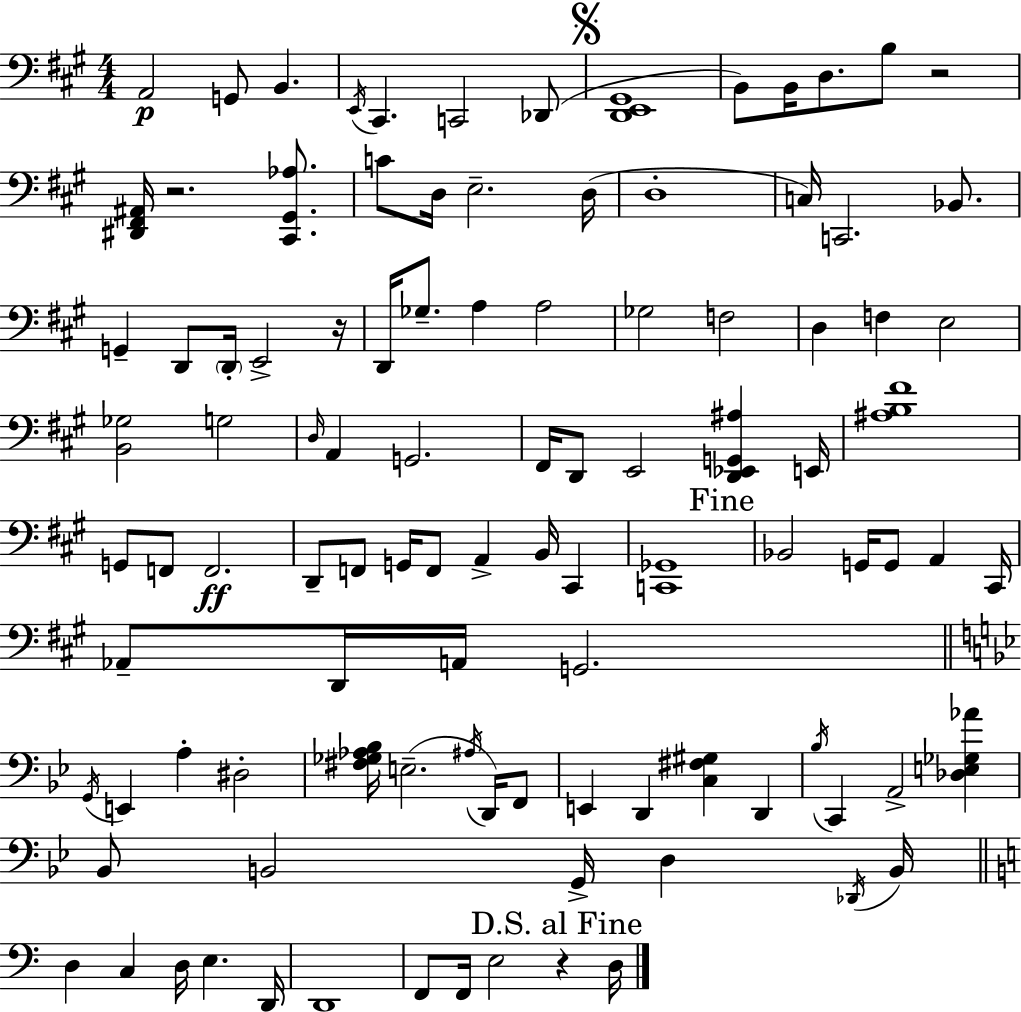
A2/h G2/e B2/q. {E2/s} C#2/q. C2/h Db2/e [D2,E2,G#2]/w B2/e B2/s D3/e. B3/e R/h [D#2,F#2,A#2]/s R/h. [C#2,G#2,Ab3]/e. C4/e D3/s E3/h. D3/s D3/w C3/s C2/h. Bb2/e. G2/q D2/e D2/s E2/h R/s D2/s Gb3/e. A3/q A3/h Gb3/h F3/h D3/q F3/q E3/h [B2,Gb3]/h G3/h {D3/s} A2/q G2/h. F#2/s D2/e E2/h [D2,Eb2,G2,A#3]/q E2/s [A#3,B3,F#4]/w G2/e F2/e F2/h. D2/e F2/e G2/s F2/e A2/q B2/s C#2/q [C2,Gb2]/w Bb2/h G2/s G2/e A2/q C#2/s Ab2/e D2/s A2/s G2/h. {G2/s} E2/q A3/q D#3/h [F#3,Gb3,Ab3,Bb3]/s E3/h. {A#3/s} D2/s F2/e E2/q D2/q [C3,F#3,G#3]/q D2/q {Bb3/s} C2/q A2/h [Db3,E3,Gb3,Ab4]/q Bb2/e B2/h G2/s D3/q {Db2/s} B2/s D3/q C3/q D3/s E3/q. D2/s D2/w F2/e F2/s E3/h R/q D3/s